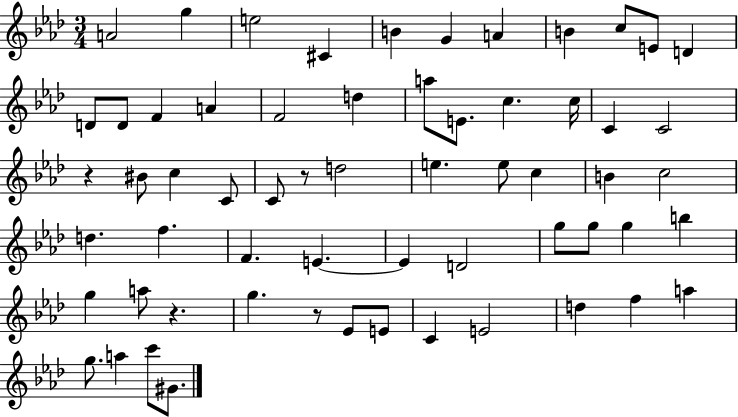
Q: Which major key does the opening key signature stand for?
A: Ab major